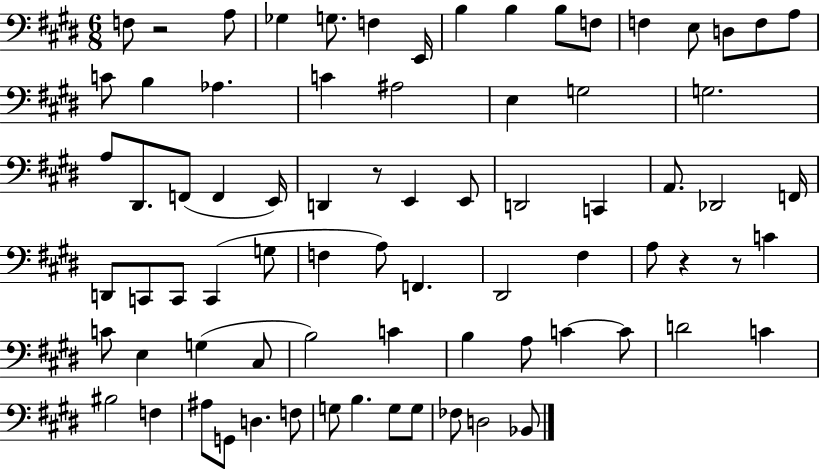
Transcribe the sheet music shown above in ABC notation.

X:1
T:
M:6/8
L:1/8
K:E clef=bass
=F, z4 A, | _G,2 =G,3/2 =F,2 E,,/2 | B,2 B,2 B, =F, | =F,2 E, =D, =F, A, |
=C B,2 _A,3 | =C2 ^A,4 | E,2 =G,4 | =G,6 |
A, D,,3/2 (=F,, =F,,2 E,,/2) | =D,,2 z E,,2 E,, | =D,,4 =C,,2 | A,,3/2 _D,,4 =F,,/2 |
=D,, =C,, =C,, (=C,,2 =G, | =F,2 A,) =F,,3 | D,,4 F,2 | A, z2 z =C2 |
=C E,2 (=G,2 ^C, | B,4) =C2 | B,2 A, =C2- =C | =D4 =C2 |
^B,4 =F,2 | ^A, =G,, =D,3 =F, | =G, B,3 =G, =G, | _F, =D,4 _B,, |]